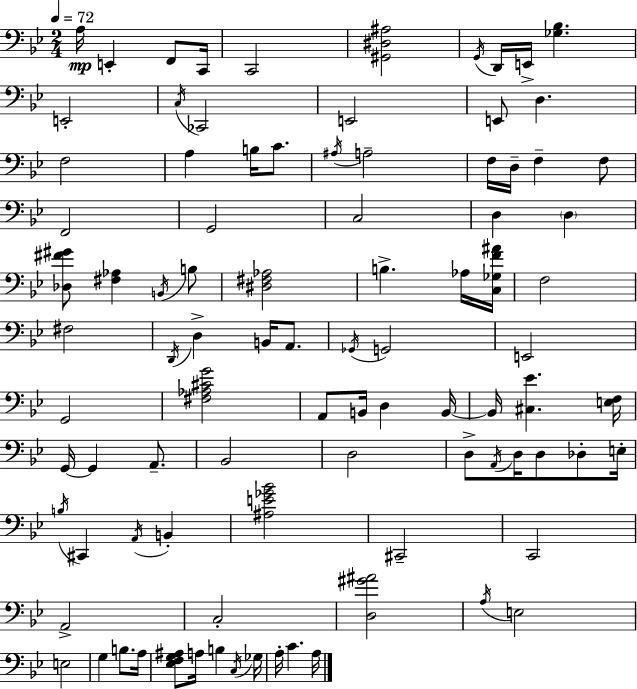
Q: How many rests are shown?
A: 0